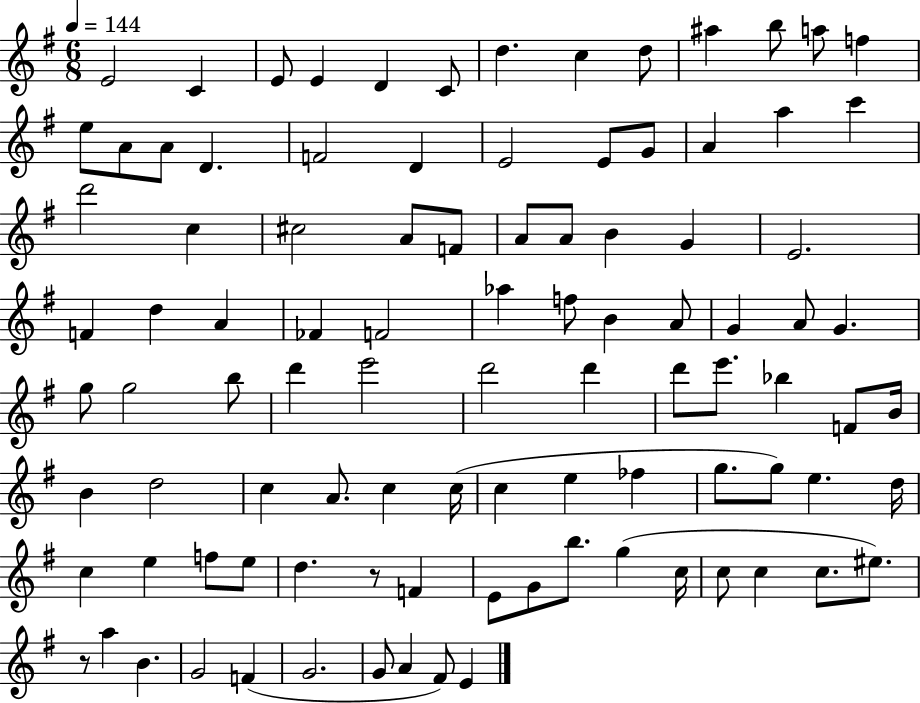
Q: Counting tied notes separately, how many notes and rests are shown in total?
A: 98